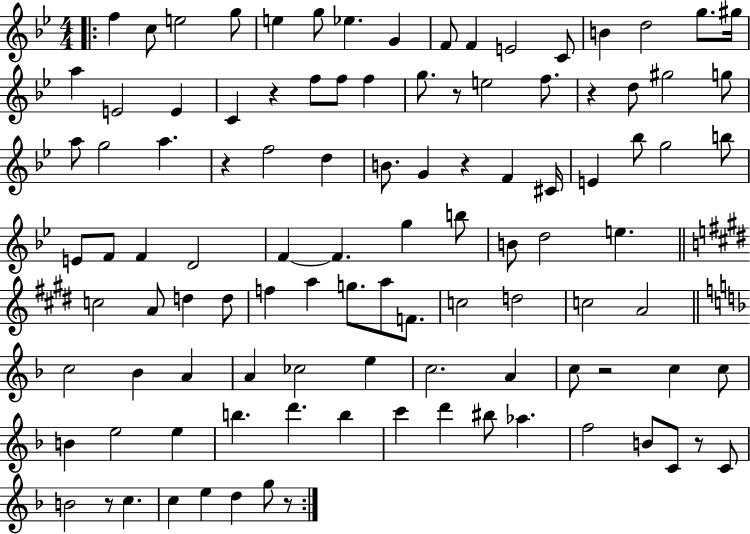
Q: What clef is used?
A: treble